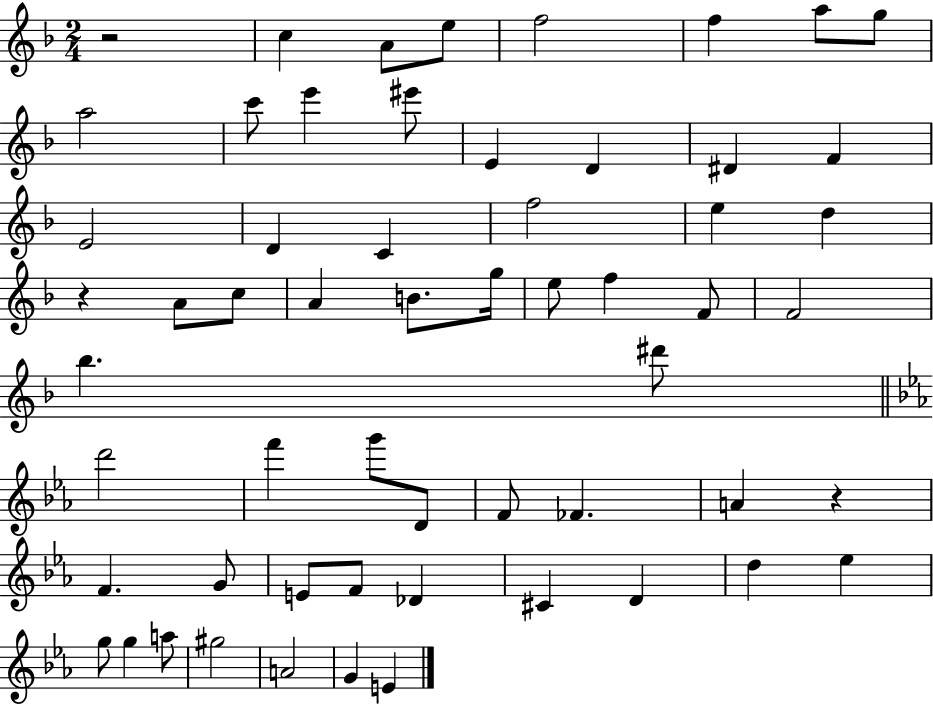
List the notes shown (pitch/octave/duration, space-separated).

R/h C5/q A4/e E5/e F5/h F5/q A5/e G5/e A5/h C6/e E6/q E#6/e E4/q D4/q D#4/q F4/q E4/h D4/q C4/q F5/h E5/q D5/q R/q A4/e C5/e A4/q B4/e. G5/s E5/e F5/q F4/e F4/h Bb5/q. D#6/e D6/h F6/q G6/e D4/e F4/e Fb4/q. A4/q R/q F4/q. G4/e E4/e F4/e Db4/q C#4/q D4/q D5/q Eb5/q G5/e G5/q A5/e G#5/h A4/h G4/q E4/q